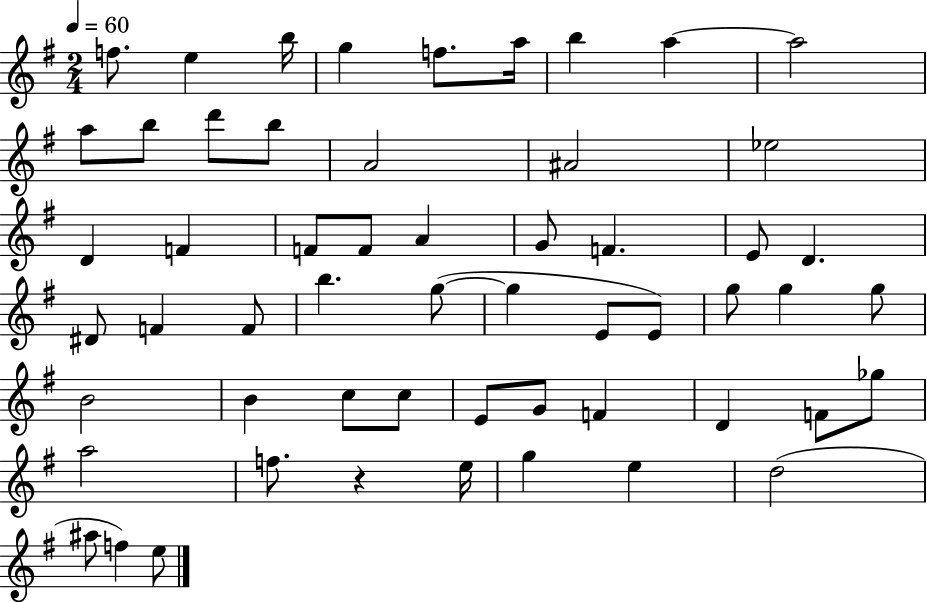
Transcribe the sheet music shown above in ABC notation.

X:1
T:
M:2/4
L:1/8
Q:1/4=60
K:G
=f3/2 e2 b/2 | g2 =f3/2 a/2 | b2 a2- | a4 |
a b d' b | A4 | ^A4 | _e4 |
D2 =F2 | =F =F A2 | G =F3 | E D3 |
^D =F2 =F | b3 (g- | g2 E E) | g g2 g |
B4 | B2 c c | E G =F2 | D2 =F _g |
a4 | =f3/2 z2 e/2 | g2 e2 | (d4 |
^a =f2) e |]